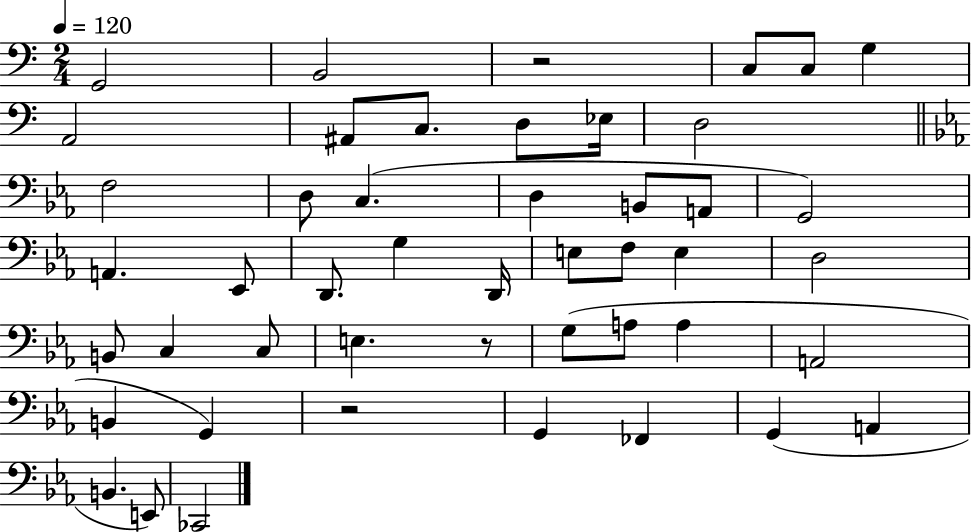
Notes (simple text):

G2/h B2/h R/h C3/e C3/e G3/q A2/h A#2/e C3/e. D3/e Eb3/s D3/h F3/h D3/e C3/q. D3/q B2/e A2/e G2/h A2/q. Eb2/e D2/e. G3/q D2/s E3/e F3/e E3/q D3/h B2/e C3/q C3/e E3/q. R/e G3/e A3/e A3/q A2/h B2/q G2/q R/h G2/q Fb2/q G2/q A2/q B2/q. E2/e Cb2/h